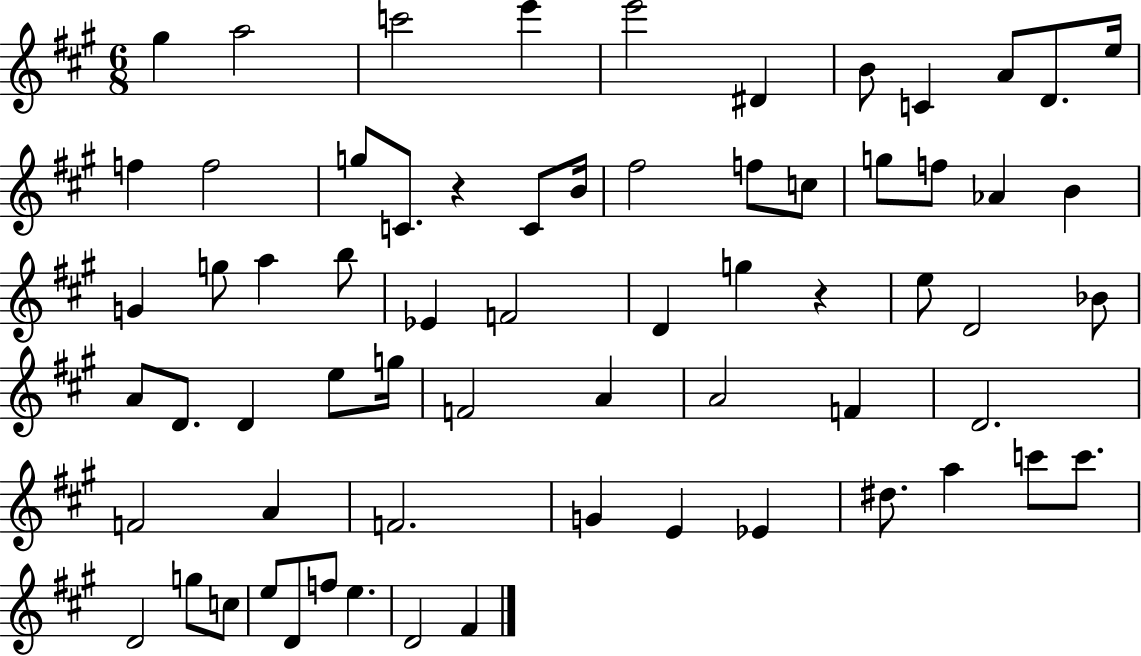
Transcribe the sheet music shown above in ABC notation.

X:1
T:
M:6/8
L:1/8
K:A
g2 a4 | =c'4 e'2 | e'4 ^D2 | B =C2 A D3/2 e/2 |
=f2 =f4 | =g =C3/2 z2 =C B/2 | f4 =f =c | =g =f _A2 B2 |
=G2 =g a2 b | _E2 =F4 | D2 =g2 z2 | e D4 _B |
A D3/2 D2 e =g/2 | =F4 A2 | A4 =F2 | D6 |
=F4 A2 | =F6 | =G2 E2 _E2 | ^d3/2 a2 =c' =c'3/2 |
D4 =g =c | e D =f e3 | D4 F2 |]